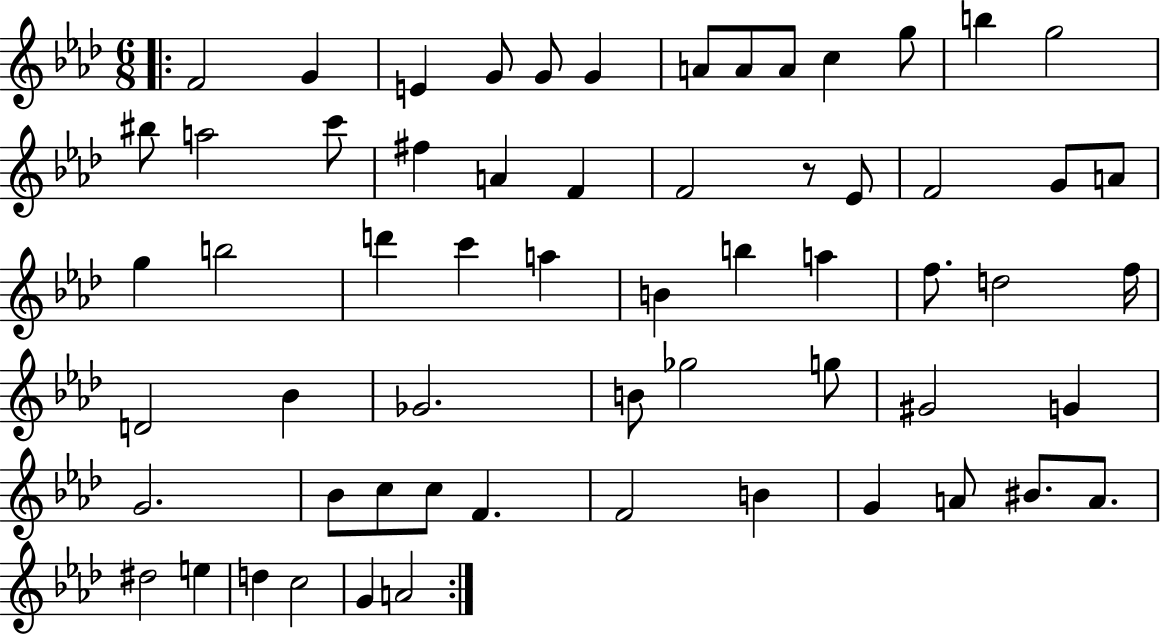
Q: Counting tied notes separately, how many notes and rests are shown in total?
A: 61